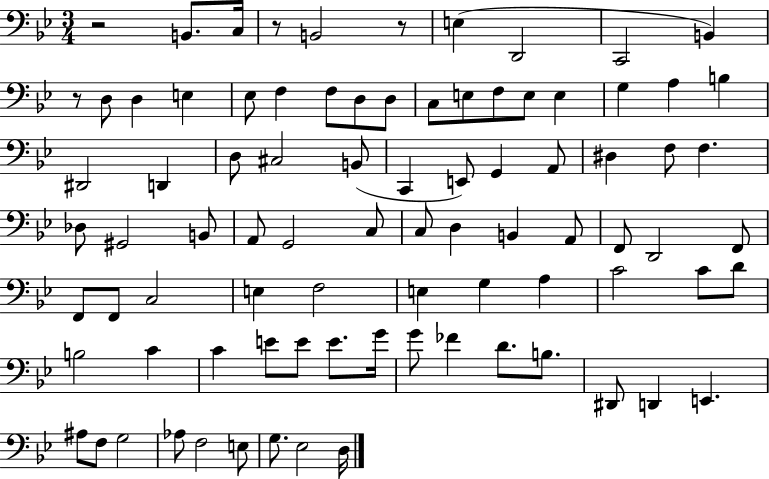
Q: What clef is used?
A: bass